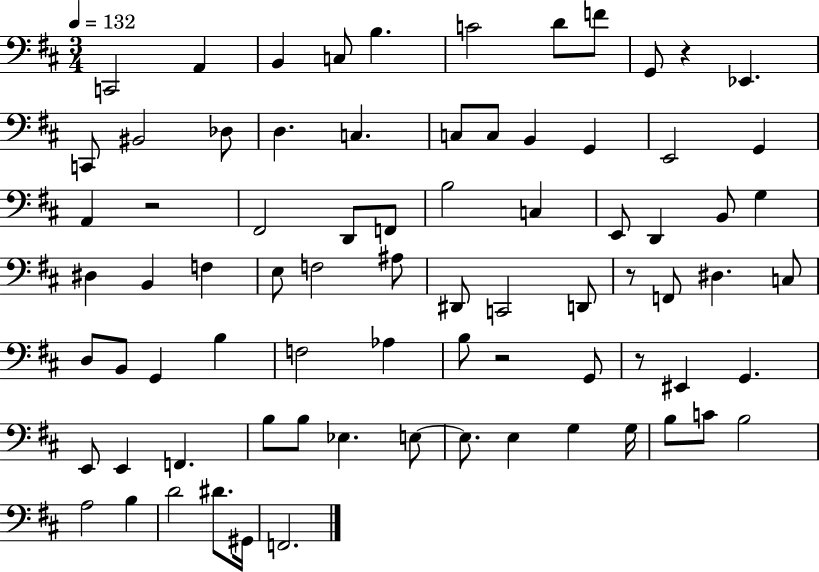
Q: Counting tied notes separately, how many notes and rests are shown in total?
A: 78